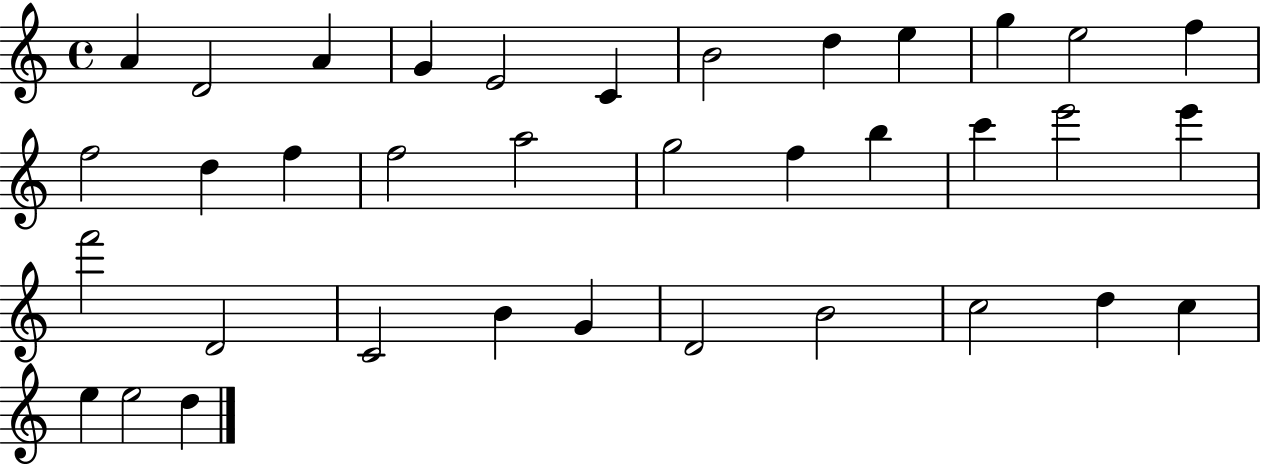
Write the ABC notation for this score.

X:1
T:
M:C
L:1/8
K:C
A2 D4 A2 | G2 E4 C2 | B4 d2 e2 | g2 e4 f2 |
f4 d2 f2 | f4 a4 | g4 f2 b2 | c'2 e'4 e'2 |
f'4 D4 | C4 B2 G2 | D4 B4 | c4 d2 c2 |
e2 e4 d2 |]